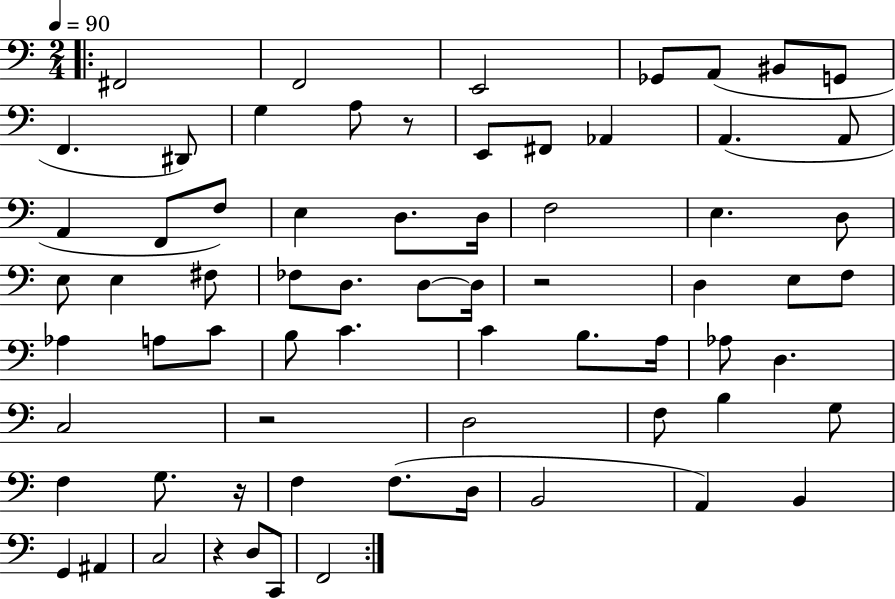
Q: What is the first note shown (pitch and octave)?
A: F#2